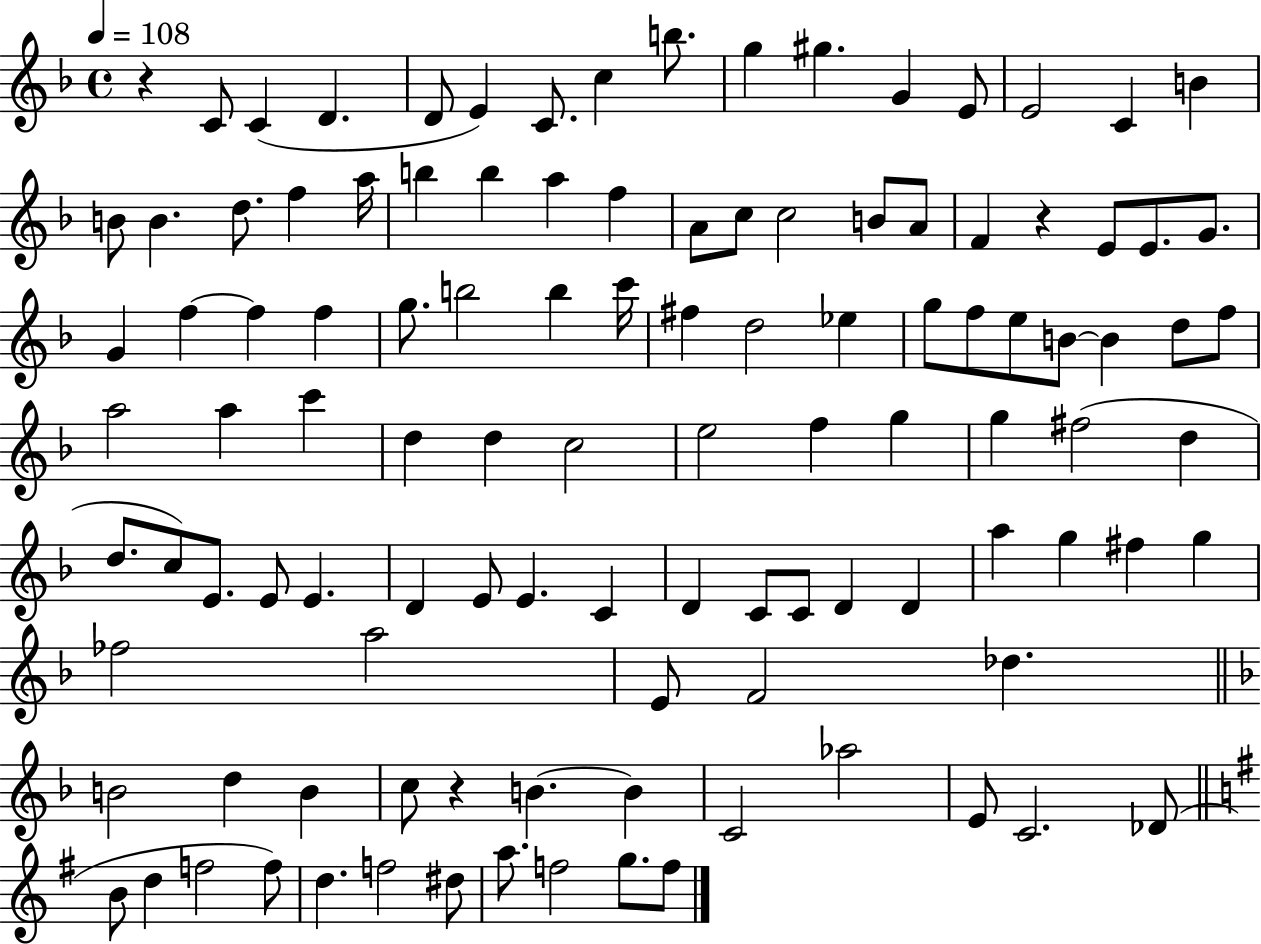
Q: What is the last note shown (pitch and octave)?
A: F5